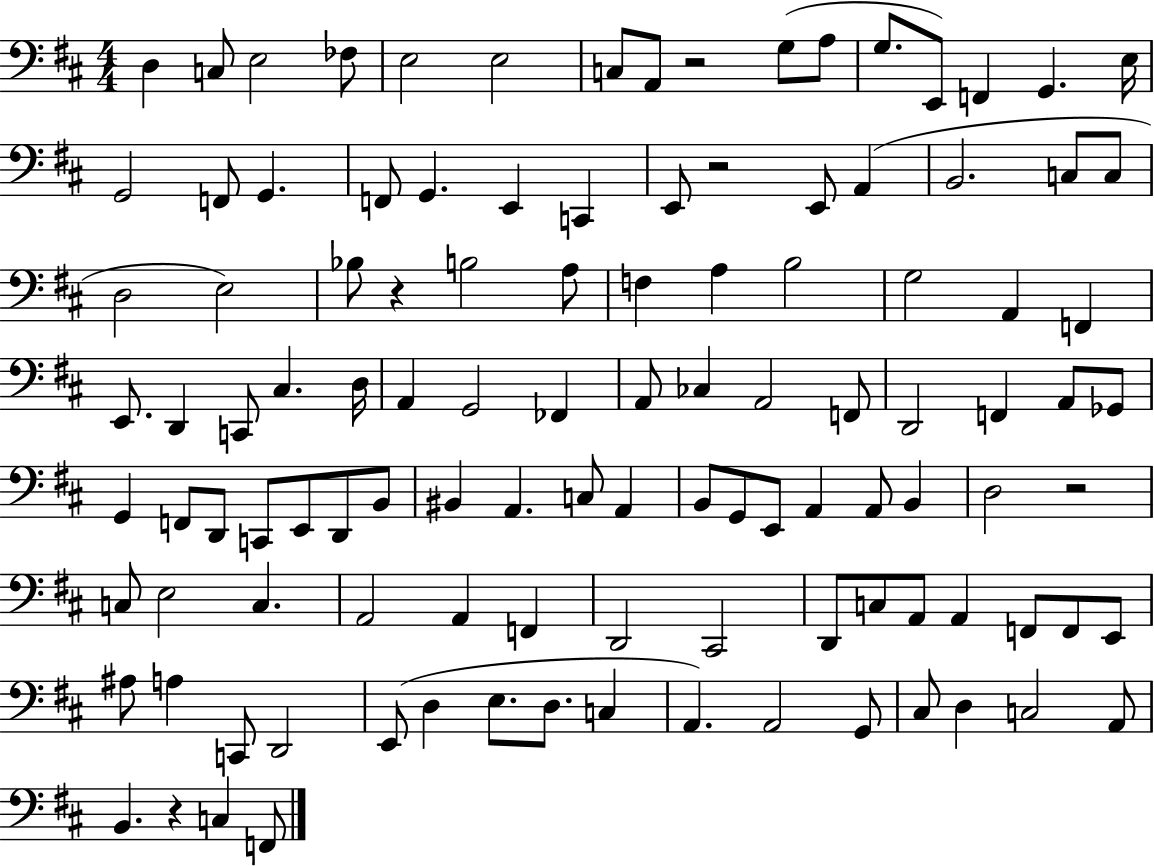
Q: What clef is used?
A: bass